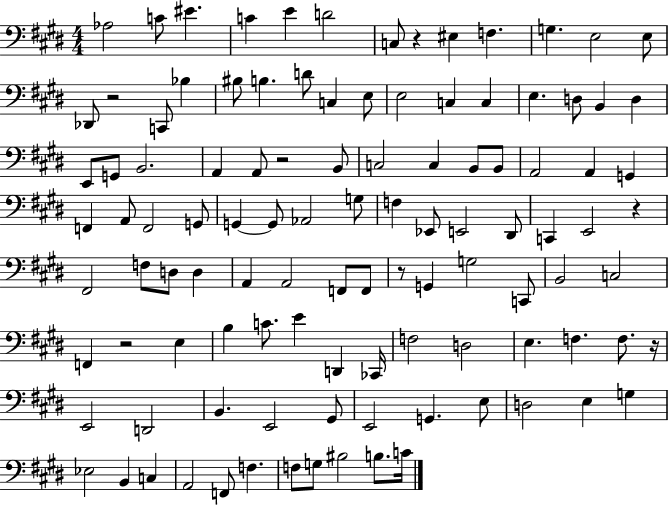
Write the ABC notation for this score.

X:1
T:
M:4/4
L:1/8
K:E clef=bass
_A,4 =C ^E3 | =C2 E2 =D4 | =C, z2 ^E,2 =F,3 | =G,3 E,4 E, |
_D,, z4 =C,, _B,2 | ^B, =B,3 =D =C,2 E, | E,4 =C,2 =C,2 | E,3 =D, B,,2 =D,2 |
E,, =G,, B,,6 | A,,2 A,, z4 B,, | =C,4 =C,2 B,, B,, | A,,4 A,,2 =G,,2 |
=F,,2 A,, =F,,4 =G,, | =G,,2- =G,, _A,,4 =G, | =F,2 _E,, =E,,4 D,, | =C,,2 E,,4 z2 |
F,,4 =F, =D, =D,2 | A,,2 A,,4 =F,, =F,, | z =G,,2 =G,4 =C,, | B,,4 =C,4 |
=F,,2 z4 E,2 | B,2 =C3/2 E2 =D,,2 _C,,/2 | =F,4 =D,4 | E,3 =F,3 =F,3/2 z/2 |
E,,4 =D,,4 | B,,3 E,,4 G,, | E,,4 =G,,3 E, | =D,4 E,2 =G,2 |
_E,4 B,,2 =C,2 | A,,4 =F,, =F,3 | =F, =G, ^B,4 =B,3/2 =C/2 |]